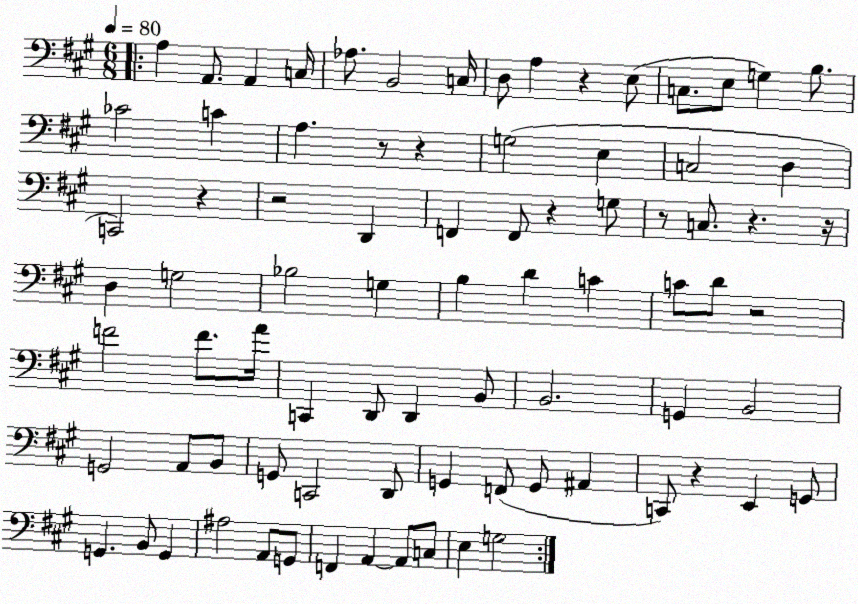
X:1
T:
M:6/8
L:1/8
Q:1/4=80
K:A clef=bass
|: A,2 A,,3/2 A,,2 =C,/2 | _A,3/2 B,,4 =C,/2 | D, A,2 z2 (E, | =C,3/2 E, =G,2) B,3/2 |
_C4 =C2 | A,3 z z2 | (=G,4 E,2 | =C,4 D,2 |
=C,,4) z2 | z4 D,,2 | =F,,2 =F,, z2 =G, | z =C,3/2 z3 z/2 |
D,2 =G,4 | _B,4 =G,2 | B,2 D2 =C2 | =C D z4 |
=F4 =F3/2 A/2 | =C,,2 D,, D,,2 B,, | B,,6 | =G,,2 B,,4 |
=G,,4 A,, B,, | =G,, =C,,4 D,, | =G,,2 (=F,, =G,, ^A,,2 | =C,,) z2 E,,2 =G,, |
=G,,3 B,, =G,,2 | ^A,4 =A,, =G,, | =F,,2 A,,2- A,, =C, | E,2 =G,4 :|